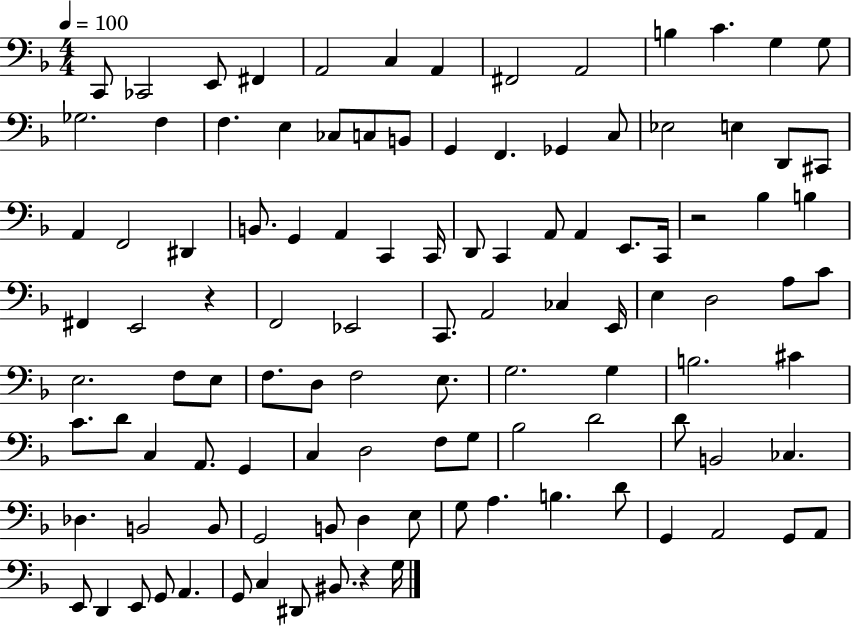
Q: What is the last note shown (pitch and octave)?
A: G3